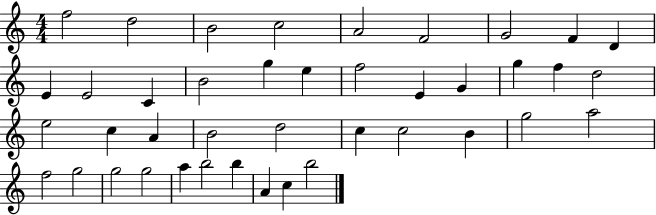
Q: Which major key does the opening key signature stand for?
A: C major